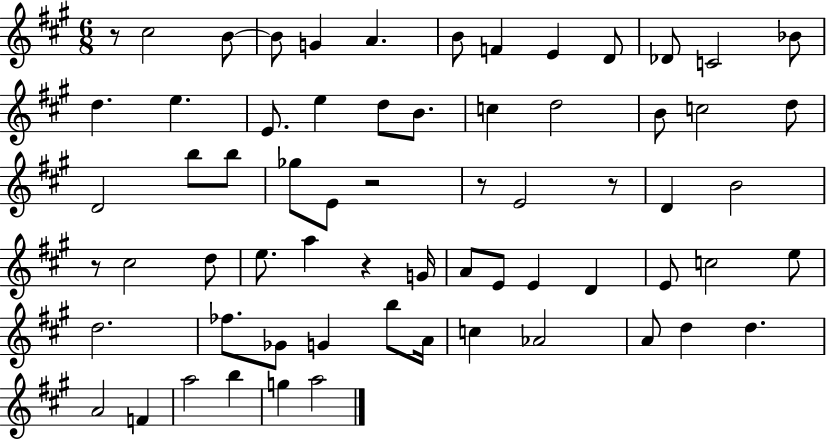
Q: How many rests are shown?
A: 6